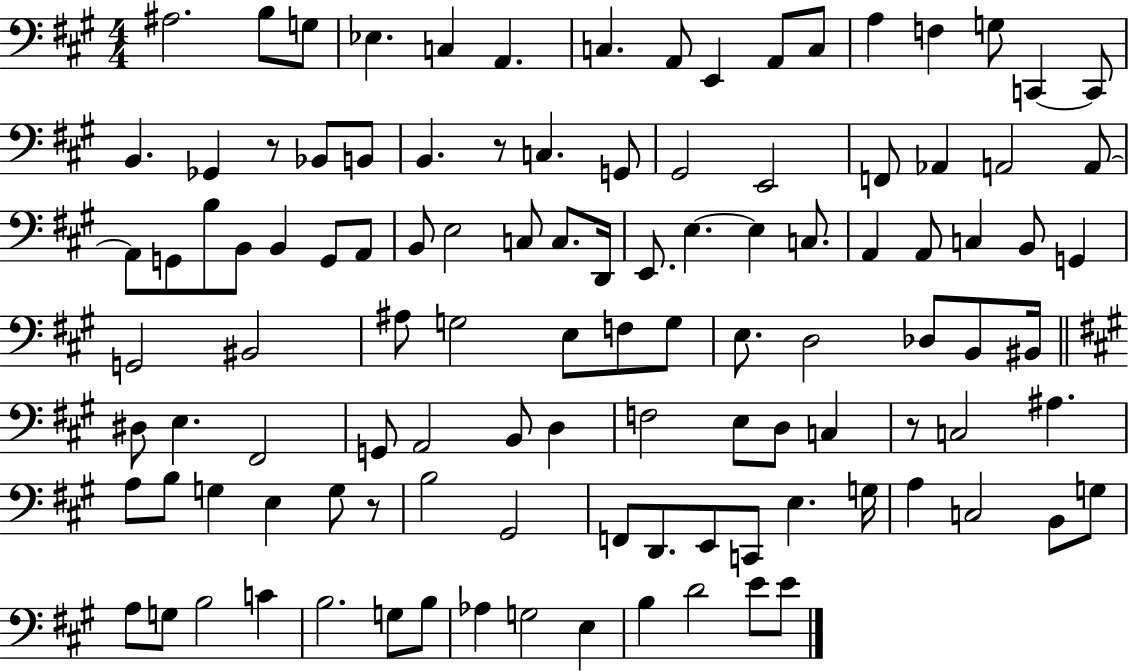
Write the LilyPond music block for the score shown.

{
  \clef bass
  \numericTimeSignature
  \time 4/4
  \key a \major
  ais2. b8 g8 | ees4. c4 a,4. | c4. a,8 e,4 a,8 c8 | a4 f4 g8 c,4~ c,8 | \break b,4. ges,4 r8 bes,8 b,8 | b,4. r8 c4. g,8 | gis,2 e,2 | f,8 aes,4 a,2 a,8~ | \break a,8 g,8 b8 b,8 b,4 g,8 a,8 | b,8 e2 c8 c8. d,16 | e,8. e4.~ e4 c8. | a,4 a,8 c4 b,8 g,4 | \break g,2 bis,2 | ais8 g2 e8 f8 g8 | e8. d2 des8 b,8 bis,16 | \bar "||" \break \key a \major dis8 e4. fis,2 | g,8 a,2 b,8 d4 | f2 e8 d8 c4 | r8 c2 ais4. | \break a8 b8 g4 e4 g8 r8 | b2 gis,2 | f,8 d,8. e,8 c,8 e4. g16 | a4 c2 b,8 g8 | \break a8 g8 b2 c'4 | b2. g8 b8 | aes4 g2 e4 | b4 d'2 e'8 e'8 | \break \bar "|."
}